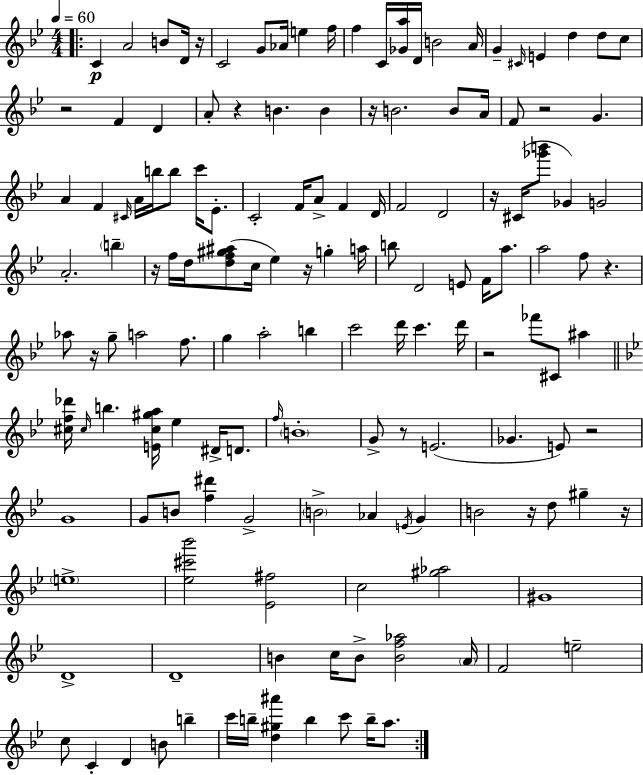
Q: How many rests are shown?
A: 15